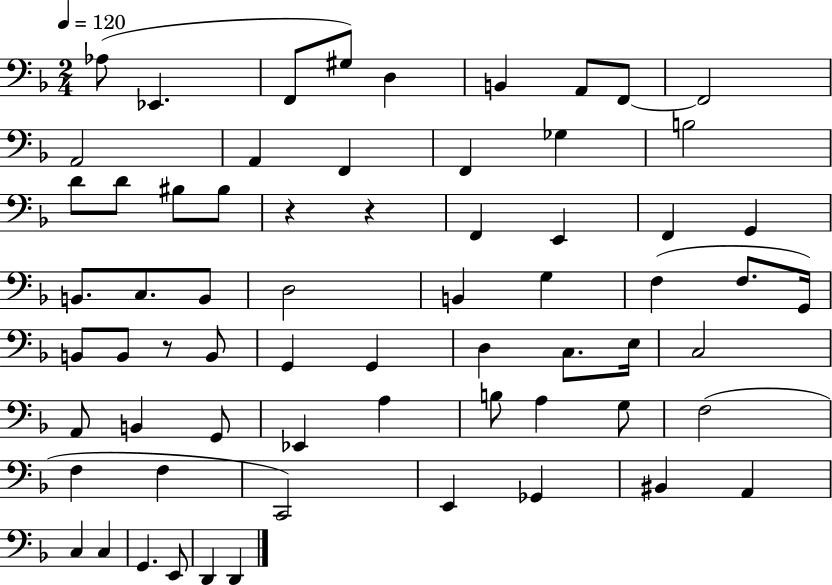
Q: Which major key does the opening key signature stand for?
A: F major